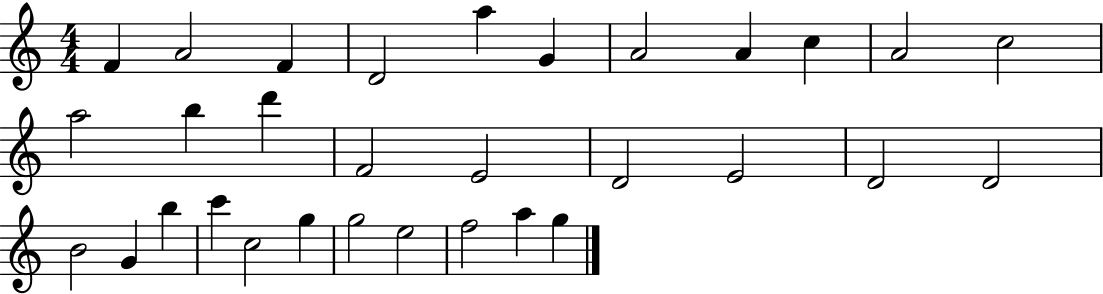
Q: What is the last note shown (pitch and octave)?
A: G5